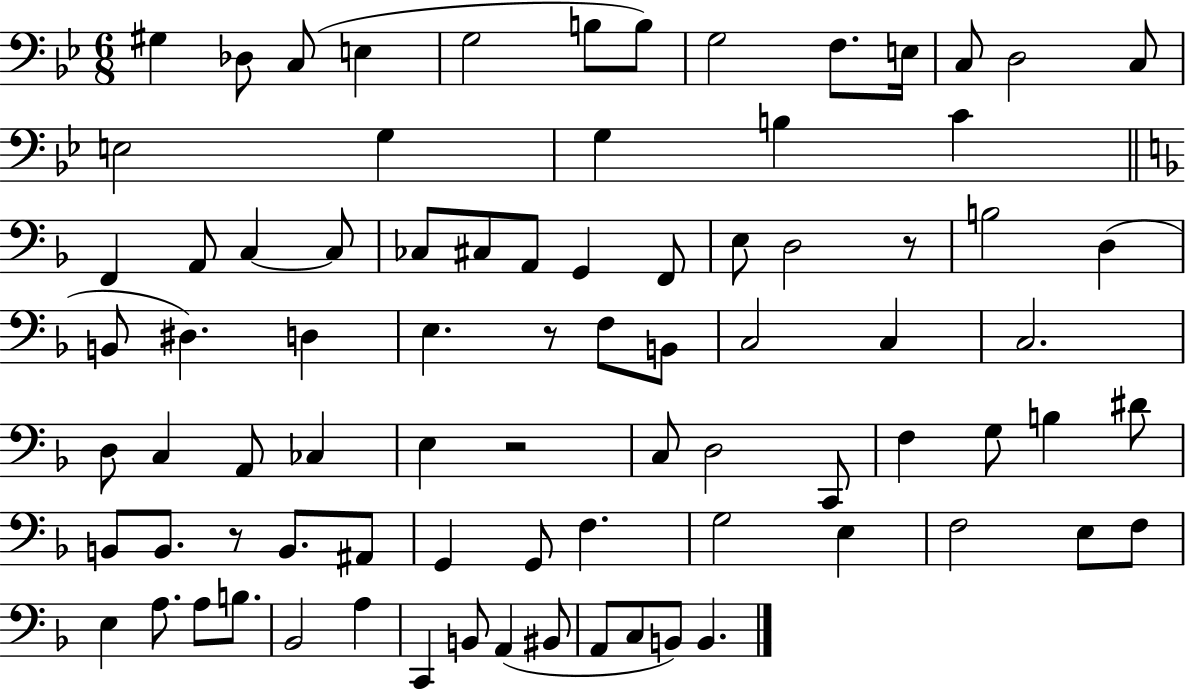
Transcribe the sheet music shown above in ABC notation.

X:1
T:
M:6/8
L:1/8
K:Bb clef=bass
^G,2 _D, (C, =E,2 | G,4 =B, =B,) | G,4 F,3/2 =E,/2 | C, D,4 C, |
=E,4 G,2 | G,2 =B,2 C2 ||
K:F clef=bass
F,,2 A,, C,2- C, | _C, ^C, A,, G,,2 F,, | E, D,4 z | =B,4 (D,2 |
=B,, ^D,3) =D,2 | E,3 z F, =B,, | C,4 C,2 | C,6 |
D, C,2 A,, _C,2 | E,2 z4 | C, D,4 C,, | F,2 G, =B,2 ^D |
=B,, =B,,3/2 z =B,,3/2 ^A,, | G,,2 G,, F,3 | G,4 E,2 | F,4 E, F, |
E,2 A,3/2 A, =B,3/2 | B,,4 A,2 | C,,2 =B,, (A,,2 ^B,, | A,, C, =B,,) =B,,3 |]